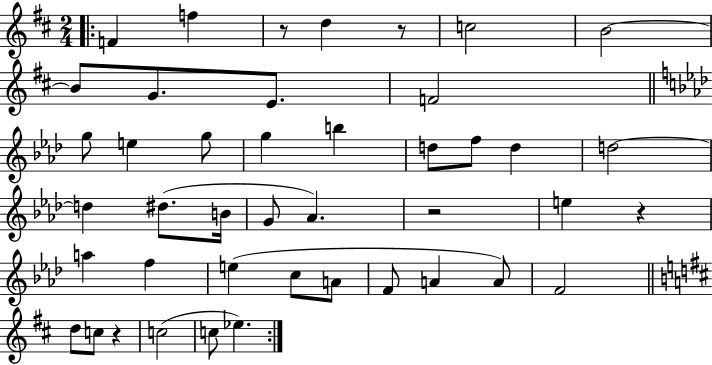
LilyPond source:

{
  \clef treble
  \numericTimeSignature
  \time 2/4
  \key d \major
  \repeat volta 2 { \bar ".|:" f'4 f''4 | r8 d''4 r8 | c''2 | b'2~ | \break b'8 g'8. e'8. | f'2 | \bar "||" \break \key aes \major g''8 e''4 g''8 | g''4 b''4 | d''8 f''8 d''4 | d''2~ | \break d''4 dis''8.( b'16 | g'8 aes'4.) | r2 | e''4 r4 | \break a''4 f''4 | e''4( c''8 a'8 | f'8 a'4 a'8) | f'2 | \break \bar "||" \break \key b \minor d''8 c''8 r4 | c''2( | c''8 ees''4.) | }
}